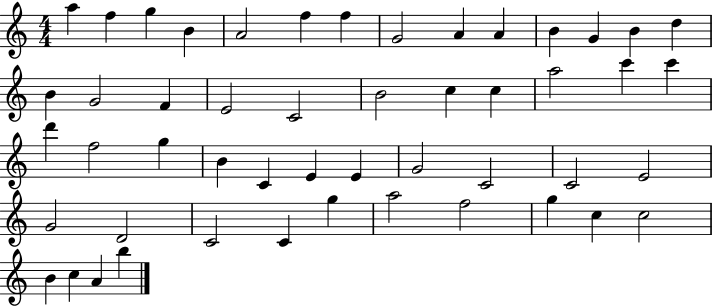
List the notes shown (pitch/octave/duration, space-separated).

A5/q F5/q G5/q B4/q A4/h F5/q F5/q G4/h A4/q A4/q B4/q G4/q B4/q D5/q B4/q G4/h F4/q E4/h C4/h B4/h C5/q C5/q A5/h C6/q C6/q D6/q F5/h G5/q B4/q C4/q E4/q E4/q G4/h C4/h C4/h E4/h G4/h D4/h C4/h C4/q G5/q A5/h F5/h G5/q C5/q C5/h B4/q C5/q A4/q B5/q